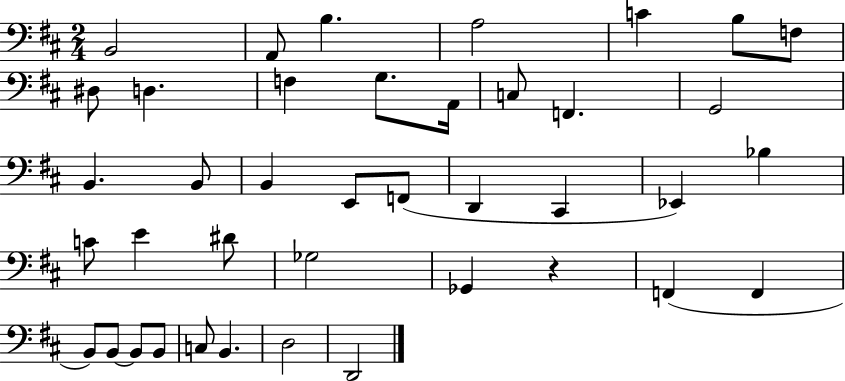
{
  \clef bass
  \numericTimeSignature
  \time 2/4
  \key d \major
  b,2 | a,8 b4. | a2 | c'4 b8 f8 | \break dis8 d4. | f4 g8. a,16 | c8 f,4. | g,2 | \break b,4. b,8 | b,4 e,8 f,8( | d,4 cis,4 | ees,4) bes4 | \break c'8 e'4 dis'8 | ges2 | ges,4 r4 | f,4( f,4 | \break b,8) b,8~ b,8 b,8 | c8 b,4. | d2 | d,2 | \break \bar "|."
}